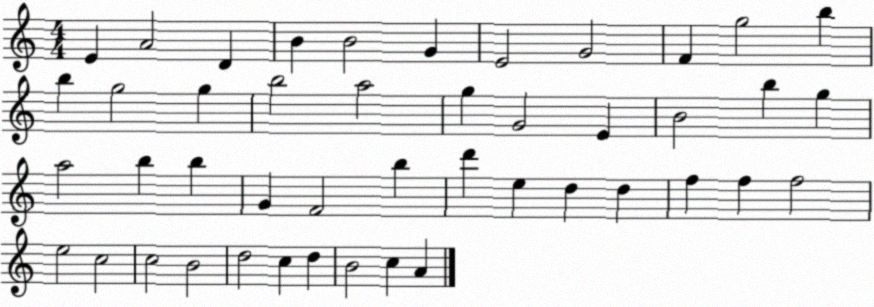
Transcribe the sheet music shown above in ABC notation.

X:1
T:
M:4/4
L:1/8
K:C
E2 A4 D2 | B2 B4 G2 | E4 G4 | F2 g4 b2 |
b2 g4 g2 | b4 a4 | g2 G4 E2 | B4 b2 g2 |
a4 b2 b2 | G2 F4 b2 | d'2 e2 d2 d2 | f2 f2 f4 |
e4 c4 | c4 B4 | d4 c2 d2 | B4 c2 A2 |]